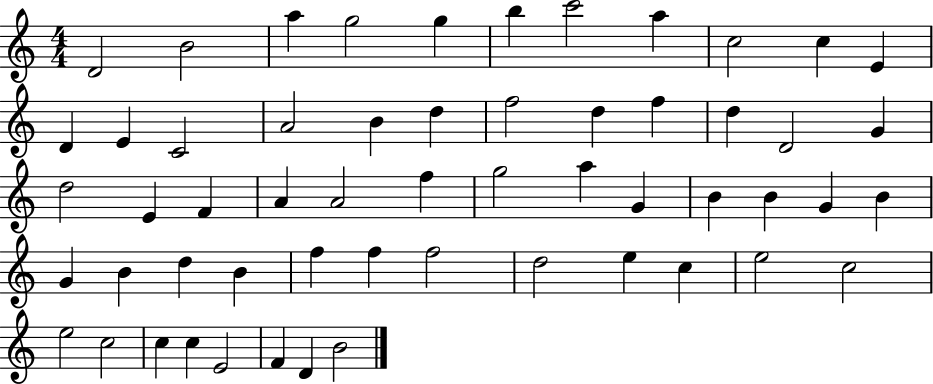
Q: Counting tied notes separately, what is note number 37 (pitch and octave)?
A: G4